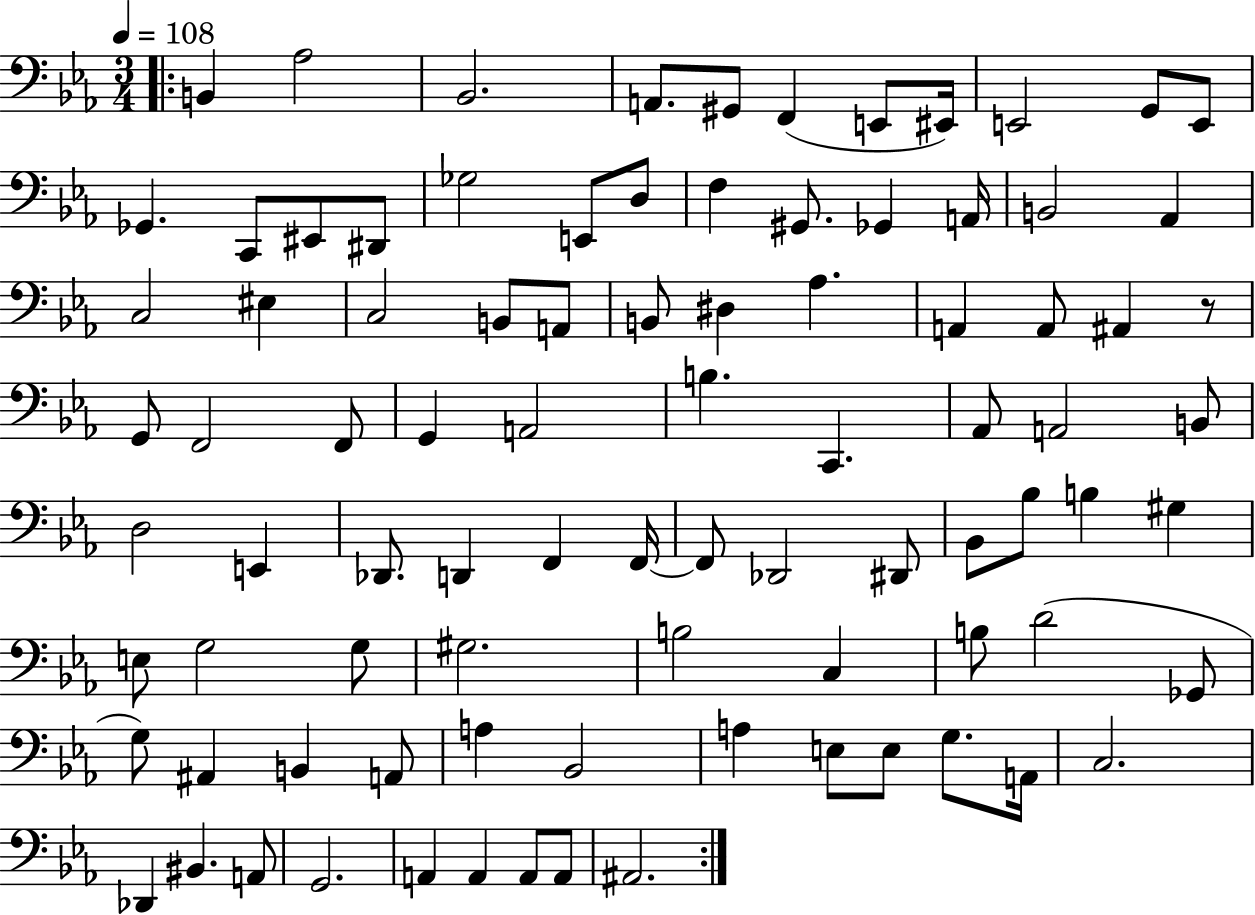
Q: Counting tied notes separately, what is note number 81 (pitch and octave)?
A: B#2